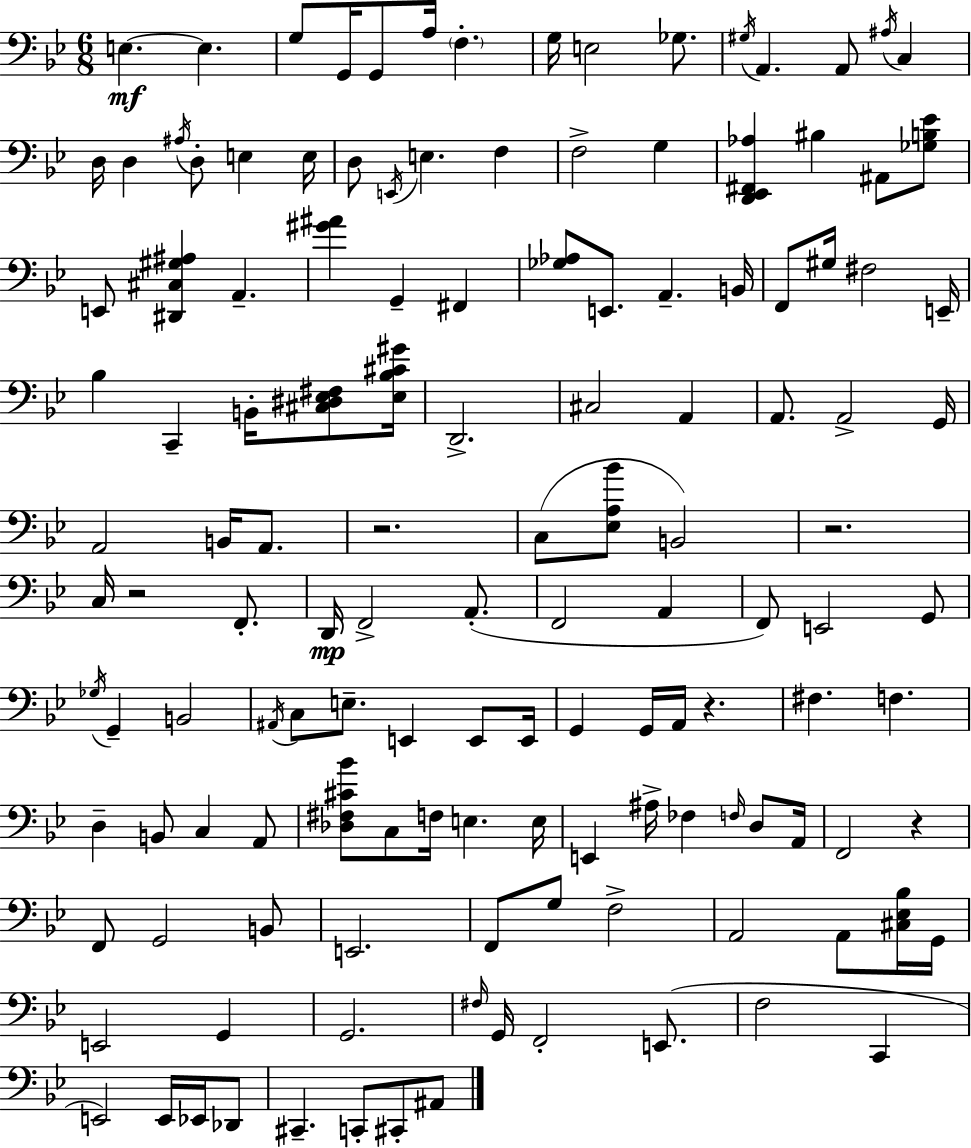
{
  \clef bass
  \numericTimeSignature
  \time 6/8
  \key bes \major
  e4.~\mf e4. | g8 g,16 g,8 a16 \parenthesize f4.-. | g16 e2 ges8. | \acciaccatura { gis16 } a,4. a,8 \acciaccatura { ais16 } c4 | \break d16 d4 \acciaccatura { ais16 } d8-. e4 e16 | d8 \acciaccatura { e,16 } e4. f4 | f2-> g4 | <d, ees, fis, aes>4 bis4 ais,8 <ges b ees'>8 | \break e,8 <dis, cis gis ais>4 a,4.-- | <gis' ais'>4 g,4-- fis,4 | <ges aes>8 e,8. a,4.-- b,16 | f,8 gis16 fis2 e,16-- | \break bes4 c,4-- b,16-. <cis dis ees fis>8 <ees bes cis' gis'>16 | d,2.-> | cis2 a,4 | a,8. a,2-> g,16 | \break a,2 b,16 a,8. | r2. | c8( <ees a bes'>8 b,2) | r2. | \break c16 r2 f,8.-. | d,16\mp f,2-> a,8.-.( | f,2 a,4 | f,8) e,2 g,8 | \break \acciaccatura { ges16 } g,4-- b,2 | \acciaccatura { ais,16 } c8 e8.-- e,4 e,8 e,16 | g,4 g,16 a,16 r4. | fis4. f4. | \break d4-- b,8 c4 a,8 | <des fis cis' bes'>8 c8 f16 e4. e16 | e,4 ais16-> fes4 \grace { f16 } d8 a,16 | f,2 r4 | \break f,8 g,2 b,8 | e,2. | f,8 g8 f2-> | a,2 a,8 <cis ees bes>16 g,16 | \break e,2 g,4 | g,2. | \grace { fis16 } g,16 f,2-. e,8.( | f2 c,4 | \break e,2) e,16 ees,16 des,8 | cis,4.-- c,8-. cis,8-. ais,8 | \bar "|."
}